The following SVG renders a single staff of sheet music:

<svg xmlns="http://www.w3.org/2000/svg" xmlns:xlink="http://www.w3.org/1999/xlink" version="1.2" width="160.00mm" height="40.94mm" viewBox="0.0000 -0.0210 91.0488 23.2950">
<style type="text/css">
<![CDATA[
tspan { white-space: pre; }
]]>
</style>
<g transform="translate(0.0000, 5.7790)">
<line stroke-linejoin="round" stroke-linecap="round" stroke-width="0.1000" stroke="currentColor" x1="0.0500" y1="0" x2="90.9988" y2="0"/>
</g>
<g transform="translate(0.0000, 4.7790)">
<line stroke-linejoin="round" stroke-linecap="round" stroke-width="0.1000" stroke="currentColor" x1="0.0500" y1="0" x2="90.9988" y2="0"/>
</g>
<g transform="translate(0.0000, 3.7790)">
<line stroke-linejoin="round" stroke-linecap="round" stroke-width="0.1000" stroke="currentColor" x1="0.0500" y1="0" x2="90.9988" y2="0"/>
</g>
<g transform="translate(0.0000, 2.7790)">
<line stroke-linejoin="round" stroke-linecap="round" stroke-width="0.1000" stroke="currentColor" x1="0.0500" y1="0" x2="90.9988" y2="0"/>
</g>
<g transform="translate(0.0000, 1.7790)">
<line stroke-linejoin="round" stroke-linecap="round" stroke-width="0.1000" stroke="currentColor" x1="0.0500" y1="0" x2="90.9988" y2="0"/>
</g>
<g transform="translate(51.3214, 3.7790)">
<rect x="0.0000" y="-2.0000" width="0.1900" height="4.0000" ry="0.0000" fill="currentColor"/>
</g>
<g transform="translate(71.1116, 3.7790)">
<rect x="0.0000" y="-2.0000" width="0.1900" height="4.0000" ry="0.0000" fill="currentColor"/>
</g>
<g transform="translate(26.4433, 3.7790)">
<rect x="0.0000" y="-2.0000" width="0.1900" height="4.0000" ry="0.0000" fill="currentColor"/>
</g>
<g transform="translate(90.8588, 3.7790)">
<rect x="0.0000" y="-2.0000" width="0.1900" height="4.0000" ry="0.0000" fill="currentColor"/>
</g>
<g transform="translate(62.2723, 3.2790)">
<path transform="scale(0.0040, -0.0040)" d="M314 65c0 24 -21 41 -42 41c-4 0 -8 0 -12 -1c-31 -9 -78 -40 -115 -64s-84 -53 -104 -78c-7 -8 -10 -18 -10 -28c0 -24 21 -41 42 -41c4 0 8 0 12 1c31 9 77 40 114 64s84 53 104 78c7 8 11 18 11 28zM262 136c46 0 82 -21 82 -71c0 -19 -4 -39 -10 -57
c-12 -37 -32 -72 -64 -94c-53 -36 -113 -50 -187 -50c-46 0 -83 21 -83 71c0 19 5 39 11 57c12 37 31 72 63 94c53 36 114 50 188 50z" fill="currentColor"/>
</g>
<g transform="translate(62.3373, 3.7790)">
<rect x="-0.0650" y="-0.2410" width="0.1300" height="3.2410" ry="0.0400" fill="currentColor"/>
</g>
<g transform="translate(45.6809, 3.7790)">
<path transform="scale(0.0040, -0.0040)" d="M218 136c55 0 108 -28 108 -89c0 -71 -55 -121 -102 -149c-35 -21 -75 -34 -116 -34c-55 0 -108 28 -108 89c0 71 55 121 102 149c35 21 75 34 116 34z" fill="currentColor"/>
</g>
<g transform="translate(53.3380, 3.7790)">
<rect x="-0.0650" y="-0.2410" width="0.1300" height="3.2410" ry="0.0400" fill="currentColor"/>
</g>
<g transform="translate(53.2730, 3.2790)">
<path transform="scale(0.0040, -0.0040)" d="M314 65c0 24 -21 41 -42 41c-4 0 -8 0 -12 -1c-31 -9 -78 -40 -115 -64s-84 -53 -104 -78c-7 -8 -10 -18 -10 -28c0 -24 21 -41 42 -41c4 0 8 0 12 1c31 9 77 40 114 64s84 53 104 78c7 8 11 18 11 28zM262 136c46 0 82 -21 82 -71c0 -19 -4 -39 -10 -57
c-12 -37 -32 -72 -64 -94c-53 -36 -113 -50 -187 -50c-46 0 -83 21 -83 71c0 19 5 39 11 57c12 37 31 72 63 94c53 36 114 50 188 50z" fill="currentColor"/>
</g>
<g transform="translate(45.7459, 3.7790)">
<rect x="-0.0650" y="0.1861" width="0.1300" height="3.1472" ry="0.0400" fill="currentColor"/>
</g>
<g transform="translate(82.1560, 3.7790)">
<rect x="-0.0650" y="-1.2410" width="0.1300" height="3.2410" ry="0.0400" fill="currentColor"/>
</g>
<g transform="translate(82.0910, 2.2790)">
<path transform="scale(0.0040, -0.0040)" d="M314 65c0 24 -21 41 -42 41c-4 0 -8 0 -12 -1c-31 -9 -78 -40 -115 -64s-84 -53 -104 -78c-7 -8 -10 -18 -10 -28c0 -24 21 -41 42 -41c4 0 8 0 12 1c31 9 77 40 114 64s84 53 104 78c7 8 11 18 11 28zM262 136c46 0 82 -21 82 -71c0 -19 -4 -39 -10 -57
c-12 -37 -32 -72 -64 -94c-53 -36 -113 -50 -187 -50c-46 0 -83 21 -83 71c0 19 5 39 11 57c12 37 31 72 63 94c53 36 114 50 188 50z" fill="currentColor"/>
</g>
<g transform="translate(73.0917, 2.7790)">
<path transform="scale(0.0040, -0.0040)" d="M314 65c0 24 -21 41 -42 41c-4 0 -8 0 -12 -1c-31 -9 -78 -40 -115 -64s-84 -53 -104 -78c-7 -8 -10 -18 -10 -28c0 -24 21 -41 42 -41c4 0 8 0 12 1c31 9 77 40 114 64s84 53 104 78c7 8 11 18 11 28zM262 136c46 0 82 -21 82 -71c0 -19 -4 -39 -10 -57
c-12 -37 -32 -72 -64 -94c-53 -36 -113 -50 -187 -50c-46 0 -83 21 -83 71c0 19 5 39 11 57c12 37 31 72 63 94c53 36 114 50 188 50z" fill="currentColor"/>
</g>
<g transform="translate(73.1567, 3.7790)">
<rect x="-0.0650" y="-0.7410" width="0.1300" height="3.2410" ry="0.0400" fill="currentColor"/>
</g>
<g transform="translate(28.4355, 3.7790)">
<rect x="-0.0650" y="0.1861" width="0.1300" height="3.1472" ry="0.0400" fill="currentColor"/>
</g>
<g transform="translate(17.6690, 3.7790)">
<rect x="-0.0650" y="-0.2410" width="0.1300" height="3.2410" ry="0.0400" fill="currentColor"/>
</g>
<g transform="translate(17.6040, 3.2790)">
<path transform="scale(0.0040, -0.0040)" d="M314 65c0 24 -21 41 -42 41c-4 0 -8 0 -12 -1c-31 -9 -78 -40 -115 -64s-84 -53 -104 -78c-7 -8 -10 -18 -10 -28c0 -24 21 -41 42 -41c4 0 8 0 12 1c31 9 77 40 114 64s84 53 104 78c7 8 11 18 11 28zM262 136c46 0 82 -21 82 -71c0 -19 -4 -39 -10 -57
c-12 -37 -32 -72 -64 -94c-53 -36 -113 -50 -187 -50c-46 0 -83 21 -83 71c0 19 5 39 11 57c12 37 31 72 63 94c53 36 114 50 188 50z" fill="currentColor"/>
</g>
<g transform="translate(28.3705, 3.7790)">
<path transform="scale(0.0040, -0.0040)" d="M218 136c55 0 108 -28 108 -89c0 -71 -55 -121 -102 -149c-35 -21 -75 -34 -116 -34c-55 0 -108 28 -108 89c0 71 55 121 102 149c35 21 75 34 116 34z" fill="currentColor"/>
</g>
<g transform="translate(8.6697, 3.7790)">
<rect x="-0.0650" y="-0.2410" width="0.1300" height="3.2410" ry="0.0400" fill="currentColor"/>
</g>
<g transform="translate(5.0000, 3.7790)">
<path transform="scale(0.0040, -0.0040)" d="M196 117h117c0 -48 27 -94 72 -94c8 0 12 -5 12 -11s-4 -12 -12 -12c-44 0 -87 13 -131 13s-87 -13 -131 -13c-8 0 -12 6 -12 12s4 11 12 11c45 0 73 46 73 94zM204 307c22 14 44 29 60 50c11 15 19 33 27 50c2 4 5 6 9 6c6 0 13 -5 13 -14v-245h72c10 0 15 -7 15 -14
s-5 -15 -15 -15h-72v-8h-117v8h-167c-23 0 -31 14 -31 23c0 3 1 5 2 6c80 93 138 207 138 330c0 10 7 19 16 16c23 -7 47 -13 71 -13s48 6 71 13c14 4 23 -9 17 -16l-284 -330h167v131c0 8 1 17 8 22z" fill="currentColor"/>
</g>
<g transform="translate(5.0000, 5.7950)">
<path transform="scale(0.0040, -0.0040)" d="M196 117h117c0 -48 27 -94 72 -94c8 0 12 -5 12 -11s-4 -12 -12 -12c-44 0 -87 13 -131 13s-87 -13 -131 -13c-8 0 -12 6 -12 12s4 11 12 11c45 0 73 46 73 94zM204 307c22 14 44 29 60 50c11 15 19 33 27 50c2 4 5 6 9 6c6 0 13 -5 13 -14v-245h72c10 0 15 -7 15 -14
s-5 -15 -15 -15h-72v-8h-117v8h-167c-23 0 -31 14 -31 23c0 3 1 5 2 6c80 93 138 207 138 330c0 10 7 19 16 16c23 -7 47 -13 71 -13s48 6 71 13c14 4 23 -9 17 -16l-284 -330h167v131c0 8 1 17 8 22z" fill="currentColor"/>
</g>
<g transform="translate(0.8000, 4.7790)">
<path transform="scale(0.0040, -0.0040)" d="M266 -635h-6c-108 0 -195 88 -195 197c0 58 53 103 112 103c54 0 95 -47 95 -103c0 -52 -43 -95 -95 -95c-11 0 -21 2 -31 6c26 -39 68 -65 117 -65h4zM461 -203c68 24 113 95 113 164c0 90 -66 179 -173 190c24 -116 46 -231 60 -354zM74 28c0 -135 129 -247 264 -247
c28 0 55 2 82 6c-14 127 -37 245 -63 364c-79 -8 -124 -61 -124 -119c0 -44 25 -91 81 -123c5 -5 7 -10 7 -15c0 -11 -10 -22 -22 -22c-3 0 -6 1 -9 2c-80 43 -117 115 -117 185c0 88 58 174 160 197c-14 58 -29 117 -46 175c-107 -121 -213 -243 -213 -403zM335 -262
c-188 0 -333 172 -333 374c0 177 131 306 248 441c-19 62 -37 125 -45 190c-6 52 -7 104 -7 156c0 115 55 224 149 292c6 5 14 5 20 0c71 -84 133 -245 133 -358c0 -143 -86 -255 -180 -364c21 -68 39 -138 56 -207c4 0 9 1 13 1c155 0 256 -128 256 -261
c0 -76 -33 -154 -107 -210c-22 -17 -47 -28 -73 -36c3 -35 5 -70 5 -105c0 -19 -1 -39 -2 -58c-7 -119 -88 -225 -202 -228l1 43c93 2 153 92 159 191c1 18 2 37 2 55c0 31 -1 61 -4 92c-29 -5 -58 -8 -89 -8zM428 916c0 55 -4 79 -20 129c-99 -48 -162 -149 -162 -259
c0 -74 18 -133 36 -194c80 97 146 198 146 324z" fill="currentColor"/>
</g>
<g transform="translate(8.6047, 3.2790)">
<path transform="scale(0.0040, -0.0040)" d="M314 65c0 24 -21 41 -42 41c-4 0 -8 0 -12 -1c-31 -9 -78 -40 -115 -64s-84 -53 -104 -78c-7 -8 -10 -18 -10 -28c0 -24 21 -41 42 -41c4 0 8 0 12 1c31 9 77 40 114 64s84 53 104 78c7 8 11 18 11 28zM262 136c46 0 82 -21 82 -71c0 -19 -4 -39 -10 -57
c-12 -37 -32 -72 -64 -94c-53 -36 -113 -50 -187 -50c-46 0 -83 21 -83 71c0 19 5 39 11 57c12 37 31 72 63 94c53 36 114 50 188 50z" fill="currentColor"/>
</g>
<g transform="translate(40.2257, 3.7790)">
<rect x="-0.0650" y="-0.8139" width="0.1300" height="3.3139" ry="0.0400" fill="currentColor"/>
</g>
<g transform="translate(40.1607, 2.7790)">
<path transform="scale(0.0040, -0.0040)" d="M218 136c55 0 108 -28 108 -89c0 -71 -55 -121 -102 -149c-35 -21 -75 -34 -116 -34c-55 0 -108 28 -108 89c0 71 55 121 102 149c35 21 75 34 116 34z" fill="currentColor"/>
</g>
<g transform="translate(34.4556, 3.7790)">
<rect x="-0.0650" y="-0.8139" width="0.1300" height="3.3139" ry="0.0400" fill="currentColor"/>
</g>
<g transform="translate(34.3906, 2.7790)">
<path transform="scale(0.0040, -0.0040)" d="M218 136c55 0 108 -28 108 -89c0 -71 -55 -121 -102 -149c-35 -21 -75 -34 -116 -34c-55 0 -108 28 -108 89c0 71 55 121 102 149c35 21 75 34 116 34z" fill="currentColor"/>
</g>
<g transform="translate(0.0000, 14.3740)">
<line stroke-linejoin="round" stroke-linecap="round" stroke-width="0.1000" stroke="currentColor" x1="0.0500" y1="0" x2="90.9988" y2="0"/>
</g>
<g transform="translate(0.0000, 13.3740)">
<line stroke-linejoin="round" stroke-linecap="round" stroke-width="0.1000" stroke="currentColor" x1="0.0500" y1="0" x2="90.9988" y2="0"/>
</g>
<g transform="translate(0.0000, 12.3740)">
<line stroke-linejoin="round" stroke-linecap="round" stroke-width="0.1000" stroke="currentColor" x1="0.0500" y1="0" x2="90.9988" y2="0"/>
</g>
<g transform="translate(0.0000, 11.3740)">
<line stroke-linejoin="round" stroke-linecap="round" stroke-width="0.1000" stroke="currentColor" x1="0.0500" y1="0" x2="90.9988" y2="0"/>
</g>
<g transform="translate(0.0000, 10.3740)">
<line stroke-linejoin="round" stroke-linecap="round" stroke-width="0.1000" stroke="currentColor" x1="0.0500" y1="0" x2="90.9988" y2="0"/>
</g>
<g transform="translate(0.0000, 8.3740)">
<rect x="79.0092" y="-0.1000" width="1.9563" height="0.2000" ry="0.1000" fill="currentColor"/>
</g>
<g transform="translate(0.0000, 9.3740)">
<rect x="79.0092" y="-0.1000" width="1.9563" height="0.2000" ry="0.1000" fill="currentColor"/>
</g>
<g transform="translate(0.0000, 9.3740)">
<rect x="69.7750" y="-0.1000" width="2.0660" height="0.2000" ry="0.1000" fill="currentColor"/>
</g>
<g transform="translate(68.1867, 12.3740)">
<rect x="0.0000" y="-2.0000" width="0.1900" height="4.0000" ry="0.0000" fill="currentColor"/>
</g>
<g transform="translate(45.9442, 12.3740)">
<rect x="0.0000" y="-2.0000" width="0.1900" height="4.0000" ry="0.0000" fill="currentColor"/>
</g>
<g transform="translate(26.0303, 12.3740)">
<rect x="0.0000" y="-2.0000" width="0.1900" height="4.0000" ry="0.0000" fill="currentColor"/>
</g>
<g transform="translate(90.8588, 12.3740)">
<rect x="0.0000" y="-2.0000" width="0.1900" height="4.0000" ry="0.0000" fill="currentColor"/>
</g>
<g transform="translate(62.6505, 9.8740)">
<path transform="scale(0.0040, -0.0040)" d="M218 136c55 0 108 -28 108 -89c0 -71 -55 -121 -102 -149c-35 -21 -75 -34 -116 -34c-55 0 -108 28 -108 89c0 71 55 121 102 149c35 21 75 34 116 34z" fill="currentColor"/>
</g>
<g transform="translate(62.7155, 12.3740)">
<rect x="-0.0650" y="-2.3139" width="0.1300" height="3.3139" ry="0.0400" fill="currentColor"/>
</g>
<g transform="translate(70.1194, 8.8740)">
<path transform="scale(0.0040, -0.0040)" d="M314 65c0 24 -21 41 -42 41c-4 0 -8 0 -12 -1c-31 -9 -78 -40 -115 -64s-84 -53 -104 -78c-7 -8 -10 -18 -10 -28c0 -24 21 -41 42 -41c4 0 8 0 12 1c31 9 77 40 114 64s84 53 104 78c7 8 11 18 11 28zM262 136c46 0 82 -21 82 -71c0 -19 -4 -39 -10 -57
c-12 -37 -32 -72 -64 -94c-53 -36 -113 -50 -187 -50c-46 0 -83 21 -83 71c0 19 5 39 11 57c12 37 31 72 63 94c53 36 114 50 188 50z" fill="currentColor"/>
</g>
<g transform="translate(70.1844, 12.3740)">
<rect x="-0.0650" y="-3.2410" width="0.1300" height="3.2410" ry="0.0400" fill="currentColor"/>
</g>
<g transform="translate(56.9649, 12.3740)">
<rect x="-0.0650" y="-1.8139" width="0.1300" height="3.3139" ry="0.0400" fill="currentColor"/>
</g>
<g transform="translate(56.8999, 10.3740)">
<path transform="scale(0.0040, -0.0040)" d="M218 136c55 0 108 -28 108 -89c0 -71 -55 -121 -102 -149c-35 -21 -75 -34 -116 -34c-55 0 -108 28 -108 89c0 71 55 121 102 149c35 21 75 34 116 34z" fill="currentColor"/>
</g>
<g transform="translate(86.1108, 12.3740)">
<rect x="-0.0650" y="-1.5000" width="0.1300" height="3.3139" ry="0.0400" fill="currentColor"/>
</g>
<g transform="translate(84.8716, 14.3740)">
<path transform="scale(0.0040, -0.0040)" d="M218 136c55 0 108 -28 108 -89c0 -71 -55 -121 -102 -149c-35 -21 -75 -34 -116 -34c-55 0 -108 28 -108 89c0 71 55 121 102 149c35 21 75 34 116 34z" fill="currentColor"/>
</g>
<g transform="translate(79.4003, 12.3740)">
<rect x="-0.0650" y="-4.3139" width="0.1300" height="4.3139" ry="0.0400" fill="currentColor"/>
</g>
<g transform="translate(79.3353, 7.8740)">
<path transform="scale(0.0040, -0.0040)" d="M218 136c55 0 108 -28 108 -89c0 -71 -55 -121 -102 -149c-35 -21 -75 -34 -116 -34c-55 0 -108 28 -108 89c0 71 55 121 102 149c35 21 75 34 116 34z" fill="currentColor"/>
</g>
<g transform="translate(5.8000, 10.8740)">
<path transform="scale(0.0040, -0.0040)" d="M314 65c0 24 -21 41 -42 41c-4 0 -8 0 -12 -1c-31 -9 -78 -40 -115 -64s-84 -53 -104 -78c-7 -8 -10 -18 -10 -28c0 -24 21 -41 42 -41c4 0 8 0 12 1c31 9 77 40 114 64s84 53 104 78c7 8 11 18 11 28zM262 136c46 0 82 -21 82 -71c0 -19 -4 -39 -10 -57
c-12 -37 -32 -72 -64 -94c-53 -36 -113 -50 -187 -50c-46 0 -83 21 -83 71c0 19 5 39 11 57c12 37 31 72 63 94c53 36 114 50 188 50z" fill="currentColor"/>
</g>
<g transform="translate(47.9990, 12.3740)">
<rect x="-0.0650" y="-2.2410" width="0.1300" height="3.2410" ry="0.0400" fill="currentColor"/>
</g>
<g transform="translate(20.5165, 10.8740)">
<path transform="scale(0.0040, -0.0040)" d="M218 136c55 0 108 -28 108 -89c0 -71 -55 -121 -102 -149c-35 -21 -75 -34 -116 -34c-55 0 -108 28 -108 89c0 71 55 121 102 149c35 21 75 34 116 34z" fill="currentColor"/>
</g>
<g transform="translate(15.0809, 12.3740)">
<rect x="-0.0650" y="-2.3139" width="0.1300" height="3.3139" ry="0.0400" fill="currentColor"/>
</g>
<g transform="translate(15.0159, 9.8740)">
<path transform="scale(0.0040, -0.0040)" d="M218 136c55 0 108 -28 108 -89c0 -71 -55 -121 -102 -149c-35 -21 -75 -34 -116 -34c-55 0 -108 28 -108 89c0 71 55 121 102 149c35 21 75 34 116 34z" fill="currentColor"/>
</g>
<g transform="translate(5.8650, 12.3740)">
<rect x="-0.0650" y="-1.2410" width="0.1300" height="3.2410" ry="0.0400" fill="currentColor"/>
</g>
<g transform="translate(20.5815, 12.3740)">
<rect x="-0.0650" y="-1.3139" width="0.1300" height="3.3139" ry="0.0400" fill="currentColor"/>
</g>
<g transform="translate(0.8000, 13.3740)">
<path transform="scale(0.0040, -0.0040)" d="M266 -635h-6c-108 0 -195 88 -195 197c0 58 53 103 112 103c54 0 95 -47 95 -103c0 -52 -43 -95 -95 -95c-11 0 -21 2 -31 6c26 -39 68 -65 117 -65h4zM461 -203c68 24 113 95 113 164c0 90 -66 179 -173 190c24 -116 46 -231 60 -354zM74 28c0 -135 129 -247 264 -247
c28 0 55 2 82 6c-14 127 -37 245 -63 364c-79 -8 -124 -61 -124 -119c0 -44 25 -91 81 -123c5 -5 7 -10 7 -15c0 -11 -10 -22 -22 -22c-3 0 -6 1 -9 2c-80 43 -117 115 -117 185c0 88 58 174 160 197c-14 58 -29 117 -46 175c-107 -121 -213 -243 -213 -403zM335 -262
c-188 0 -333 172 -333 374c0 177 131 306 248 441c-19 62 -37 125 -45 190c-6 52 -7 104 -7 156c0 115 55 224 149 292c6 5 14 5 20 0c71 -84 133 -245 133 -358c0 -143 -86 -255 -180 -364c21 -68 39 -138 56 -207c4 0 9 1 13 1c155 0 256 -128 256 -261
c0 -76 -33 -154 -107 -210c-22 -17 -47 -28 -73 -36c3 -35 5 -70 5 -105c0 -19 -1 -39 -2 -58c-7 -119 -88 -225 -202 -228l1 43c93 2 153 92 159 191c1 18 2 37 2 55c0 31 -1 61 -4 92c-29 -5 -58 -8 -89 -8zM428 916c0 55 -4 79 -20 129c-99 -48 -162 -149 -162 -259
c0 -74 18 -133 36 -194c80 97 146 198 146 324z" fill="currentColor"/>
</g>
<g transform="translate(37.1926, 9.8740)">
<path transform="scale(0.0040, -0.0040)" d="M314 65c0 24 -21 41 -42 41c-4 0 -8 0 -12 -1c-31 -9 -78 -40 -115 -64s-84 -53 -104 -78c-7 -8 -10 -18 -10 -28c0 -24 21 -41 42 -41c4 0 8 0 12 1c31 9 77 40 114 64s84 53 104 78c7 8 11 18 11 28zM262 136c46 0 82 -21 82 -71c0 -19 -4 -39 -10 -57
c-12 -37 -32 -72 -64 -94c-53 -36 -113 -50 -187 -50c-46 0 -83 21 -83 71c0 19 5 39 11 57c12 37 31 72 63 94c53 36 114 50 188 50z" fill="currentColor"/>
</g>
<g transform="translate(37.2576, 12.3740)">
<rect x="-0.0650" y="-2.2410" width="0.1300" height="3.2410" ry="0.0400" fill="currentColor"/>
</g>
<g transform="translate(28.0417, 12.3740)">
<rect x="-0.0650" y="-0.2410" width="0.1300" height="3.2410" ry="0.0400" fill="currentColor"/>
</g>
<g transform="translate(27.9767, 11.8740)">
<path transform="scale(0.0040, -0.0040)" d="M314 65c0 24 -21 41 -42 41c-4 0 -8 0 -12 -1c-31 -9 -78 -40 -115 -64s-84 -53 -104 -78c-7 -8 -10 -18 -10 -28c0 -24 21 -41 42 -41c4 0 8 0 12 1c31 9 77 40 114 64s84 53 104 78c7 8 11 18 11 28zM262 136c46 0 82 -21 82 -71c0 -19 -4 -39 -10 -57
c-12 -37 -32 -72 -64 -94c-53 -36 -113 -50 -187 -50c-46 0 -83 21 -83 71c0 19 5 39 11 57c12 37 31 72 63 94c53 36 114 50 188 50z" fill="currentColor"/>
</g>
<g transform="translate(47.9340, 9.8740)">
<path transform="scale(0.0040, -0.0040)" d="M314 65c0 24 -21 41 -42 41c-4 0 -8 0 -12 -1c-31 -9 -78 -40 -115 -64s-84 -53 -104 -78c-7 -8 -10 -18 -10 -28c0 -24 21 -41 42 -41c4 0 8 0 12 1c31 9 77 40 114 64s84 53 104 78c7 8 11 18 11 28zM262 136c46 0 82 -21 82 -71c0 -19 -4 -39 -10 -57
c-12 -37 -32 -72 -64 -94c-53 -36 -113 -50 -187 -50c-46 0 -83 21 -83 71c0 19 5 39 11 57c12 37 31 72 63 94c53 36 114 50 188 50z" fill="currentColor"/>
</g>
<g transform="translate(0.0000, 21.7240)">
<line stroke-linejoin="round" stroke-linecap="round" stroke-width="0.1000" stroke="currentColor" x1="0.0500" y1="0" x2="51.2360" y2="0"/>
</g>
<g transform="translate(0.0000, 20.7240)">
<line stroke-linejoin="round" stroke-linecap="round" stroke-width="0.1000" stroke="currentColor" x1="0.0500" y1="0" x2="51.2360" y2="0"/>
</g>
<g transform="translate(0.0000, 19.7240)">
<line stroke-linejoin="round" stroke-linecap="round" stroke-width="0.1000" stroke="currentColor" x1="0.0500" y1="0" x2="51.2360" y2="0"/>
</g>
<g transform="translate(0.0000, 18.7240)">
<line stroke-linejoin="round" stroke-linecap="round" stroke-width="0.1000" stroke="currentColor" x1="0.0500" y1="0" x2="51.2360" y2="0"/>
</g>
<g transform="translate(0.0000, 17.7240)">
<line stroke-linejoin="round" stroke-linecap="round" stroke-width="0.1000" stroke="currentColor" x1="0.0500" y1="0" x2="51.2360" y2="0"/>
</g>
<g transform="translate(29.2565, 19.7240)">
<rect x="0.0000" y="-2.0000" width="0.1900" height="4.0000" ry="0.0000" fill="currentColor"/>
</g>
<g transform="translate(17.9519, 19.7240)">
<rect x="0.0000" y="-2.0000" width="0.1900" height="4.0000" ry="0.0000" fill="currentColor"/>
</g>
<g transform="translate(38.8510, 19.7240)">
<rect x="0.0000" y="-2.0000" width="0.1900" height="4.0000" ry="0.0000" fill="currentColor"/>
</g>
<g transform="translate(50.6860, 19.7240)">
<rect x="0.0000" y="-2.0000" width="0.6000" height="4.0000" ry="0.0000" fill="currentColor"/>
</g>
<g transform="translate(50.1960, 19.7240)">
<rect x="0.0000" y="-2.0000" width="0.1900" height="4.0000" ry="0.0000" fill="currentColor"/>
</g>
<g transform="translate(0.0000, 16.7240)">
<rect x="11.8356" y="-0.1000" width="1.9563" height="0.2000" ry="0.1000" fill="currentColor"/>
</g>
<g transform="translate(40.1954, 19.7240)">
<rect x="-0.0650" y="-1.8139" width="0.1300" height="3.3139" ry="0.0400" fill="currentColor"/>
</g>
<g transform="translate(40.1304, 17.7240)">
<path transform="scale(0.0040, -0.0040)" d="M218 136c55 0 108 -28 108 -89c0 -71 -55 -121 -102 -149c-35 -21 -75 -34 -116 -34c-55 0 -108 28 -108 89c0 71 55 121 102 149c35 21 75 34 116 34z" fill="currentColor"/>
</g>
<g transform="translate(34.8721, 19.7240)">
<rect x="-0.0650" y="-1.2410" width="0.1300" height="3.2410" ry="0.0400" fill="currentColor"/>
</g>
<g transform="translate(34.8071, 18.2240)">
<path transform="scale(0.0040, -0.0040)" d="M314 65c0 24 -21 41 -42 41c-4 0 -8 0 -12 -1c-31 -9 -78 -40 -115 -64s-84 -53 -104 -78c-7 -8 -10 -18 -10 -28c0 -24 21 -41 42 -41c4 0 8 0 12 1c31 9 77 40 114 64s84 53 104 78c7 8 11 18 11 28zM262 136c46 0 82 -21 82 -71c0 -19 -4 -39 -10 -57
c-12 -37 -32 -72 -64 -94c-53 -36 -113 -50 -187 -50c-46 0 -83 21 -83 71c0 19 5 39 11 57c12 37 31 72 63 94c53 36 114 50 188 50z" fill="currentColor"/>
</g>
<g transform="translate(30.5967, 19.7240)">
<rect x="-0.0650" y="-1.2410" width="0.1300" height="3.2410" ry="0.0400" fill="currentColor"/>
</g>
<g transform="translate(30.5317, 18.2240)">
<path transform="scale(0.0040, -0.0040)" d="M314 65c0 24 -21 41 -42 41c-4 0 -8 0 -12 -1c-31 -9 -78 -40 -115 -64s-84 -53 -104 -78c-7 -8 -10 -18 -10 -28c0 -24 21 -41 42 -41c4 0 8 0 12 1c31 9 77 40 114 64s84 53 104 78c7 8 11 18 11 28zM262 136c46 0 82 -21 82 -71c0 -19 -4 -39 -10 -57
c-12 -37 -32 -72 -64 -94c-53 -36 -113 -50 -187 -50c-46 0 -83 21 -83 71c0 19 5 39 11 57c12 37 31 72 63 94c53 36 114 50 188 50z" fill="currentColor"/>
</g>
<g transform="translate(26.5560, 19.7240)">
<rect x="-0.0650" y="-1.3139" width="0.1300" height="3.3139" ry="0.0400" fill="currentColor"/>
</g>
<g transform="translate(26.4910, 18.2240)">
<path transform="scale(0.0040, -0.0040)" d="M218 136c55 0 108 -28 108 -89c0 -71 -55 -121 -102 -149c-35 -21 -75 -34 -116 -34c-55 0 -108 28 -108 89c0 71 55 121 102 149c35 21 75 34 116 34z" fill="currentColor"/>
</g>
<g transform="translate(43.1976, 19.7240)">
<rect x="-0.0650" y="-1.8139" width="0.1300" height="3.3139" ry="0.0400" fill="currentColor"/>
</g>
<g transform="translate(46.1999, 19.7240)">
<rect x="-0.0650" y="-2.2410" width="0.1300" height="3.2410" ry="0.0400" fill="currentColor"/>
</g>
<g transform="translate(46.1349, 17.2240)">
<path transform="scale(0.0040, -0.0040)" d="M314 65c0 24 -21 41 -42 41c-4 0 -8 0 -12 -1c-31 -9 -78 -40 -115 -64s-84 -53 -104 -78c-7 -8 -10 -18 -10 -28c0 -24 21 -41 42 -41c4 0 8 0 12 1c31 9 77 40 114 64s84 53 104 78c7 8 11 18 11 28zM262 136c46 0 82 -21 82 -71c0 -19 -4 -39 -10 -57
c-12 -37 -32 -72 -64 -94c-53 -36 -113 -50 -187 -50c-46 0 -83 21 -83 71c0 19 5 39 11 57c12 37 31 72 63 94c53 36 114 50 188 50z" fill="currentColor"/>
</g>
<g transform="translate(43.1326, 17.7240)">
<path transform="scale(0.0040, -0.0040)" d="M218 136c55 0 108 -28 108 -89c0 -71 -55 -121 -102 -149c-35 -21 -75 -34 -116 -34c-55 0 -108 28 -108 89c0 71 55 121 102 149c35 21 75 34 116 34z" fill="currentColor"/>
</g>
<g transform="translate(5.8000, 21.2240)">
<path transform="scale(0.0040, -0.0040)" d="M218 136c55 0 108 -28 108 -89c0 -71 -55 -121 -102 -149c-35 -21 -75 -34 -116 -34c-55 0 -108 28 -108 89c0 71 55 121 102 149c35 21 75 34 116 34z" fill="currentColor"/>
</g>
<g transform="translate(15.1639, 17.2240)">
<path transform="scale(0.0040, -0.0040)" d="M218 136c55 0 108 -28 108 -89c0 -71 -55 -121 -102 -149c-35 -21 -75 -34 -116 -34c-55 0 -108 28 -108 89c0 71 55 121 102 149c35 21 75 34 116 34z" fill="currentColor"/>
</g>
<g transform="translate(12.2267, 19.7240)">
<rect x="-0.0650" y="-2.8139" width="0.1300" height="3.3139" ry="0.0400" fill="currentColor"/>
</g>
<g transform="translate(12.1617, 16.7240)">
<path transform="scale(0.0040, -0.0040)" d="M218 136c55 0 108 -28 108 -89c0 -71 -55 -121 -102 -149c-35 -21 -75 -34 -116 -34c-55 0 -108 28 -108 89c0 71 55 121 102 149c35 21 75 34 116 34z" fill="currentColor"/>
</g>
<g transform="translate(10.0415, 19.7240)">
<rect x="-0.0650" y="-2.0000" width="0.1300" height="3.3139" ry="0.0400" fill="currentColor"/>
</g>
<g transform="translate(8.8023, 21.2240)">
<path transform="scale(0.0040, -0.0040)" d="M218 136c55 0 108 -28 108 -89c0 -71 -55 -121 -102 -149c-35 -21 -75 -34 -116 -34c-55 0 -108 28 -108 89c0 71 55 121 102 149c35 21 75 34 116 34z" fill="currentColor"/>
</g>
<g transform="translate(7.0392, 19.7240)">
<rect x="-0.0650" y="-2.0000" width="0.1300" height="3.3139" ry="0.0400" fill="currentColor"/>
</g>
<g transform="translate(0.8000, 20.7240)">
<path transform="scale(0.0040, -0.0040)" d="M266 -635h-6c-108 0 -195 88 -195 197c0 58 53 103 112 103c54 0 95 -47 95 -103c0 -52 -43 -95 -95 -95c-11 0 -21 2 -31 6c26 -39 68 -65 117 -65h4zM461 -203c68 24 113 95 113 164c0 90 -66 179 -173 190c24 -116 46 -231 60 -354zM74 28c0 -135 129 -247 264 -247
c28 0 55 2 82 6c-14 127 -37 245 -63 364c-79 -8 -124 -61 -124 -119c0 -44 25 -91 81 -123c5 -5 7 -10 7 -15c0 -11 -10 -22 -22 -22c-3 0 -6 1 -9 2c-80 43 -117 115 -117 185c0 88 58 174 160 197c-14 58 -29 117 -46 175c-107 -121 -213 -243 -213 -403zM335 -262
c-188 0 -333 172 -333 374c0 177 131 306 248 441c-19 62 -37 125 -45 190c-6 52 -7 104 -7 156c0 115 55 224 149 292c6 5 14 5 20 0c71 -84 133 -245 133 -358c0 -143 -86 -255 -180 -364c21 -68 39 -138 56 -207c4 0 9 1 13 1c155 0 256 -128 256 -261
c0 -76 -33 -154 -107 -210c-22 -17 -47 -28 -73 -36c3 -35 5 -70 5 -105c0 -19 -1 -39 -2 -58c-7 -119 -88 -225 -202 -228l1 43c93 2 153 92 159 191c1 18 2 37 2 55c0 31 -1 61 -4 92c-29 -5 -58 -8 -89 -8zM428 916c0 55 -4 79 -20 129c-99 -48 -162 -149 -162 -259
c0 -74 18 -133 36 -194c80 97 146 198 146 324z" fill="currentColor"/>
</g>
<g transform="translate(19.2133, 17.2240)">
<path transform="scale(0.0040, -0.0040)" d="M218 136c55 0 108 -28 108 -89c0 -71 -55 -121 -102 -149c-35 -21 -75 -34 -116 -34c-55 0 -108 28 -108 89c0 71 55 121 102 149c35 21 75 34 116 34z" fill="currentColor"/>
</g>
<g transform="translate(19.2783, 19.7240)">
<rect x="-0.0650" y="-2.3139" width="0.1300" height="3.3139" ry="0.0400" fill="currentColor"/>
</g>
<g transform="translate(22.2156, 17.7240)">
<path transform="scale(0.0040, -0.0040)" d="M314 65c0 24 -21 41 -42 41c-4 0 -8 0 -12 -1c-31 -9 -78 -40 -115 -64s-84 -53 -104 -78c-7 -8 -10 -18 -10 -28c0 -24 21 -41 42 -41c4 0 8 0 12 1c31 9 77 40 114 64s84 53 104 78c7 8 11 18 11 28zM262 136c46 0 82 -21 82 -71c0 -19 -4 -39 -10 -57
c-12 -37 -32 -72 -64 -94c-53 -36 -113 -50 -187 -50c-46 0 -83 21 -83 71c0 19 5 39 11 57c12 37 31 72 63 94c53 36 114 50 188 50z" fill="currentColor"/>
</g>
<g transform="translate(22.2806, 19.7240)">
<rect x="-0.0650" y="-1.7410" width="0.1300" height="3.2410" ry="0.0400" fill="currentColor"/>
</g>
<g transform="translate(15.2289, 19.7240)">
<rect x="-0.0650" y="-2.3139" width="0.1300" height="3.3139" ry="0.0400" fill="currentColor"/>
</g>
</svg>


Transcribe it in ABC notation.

X:1
T:
M:4/4
L:1/8
K:C
c4 c4 | B2 d2 d2 B2 | c4 c4 | d4 e4 |
e4 g2 e2 | c4 g4 | g4 f2 g2 | b4 d'2 E2 |
F2 F2 a2 g2 | g2 f4 e2 | e4 e4 | f2 f2 g4 |]